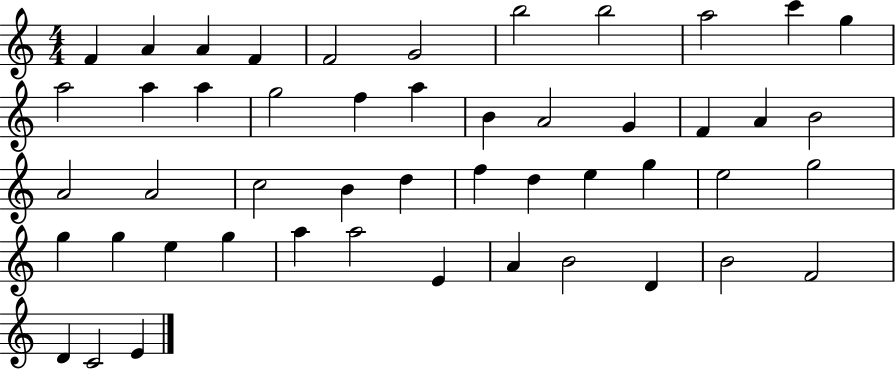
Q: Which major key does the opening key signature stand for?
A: C major